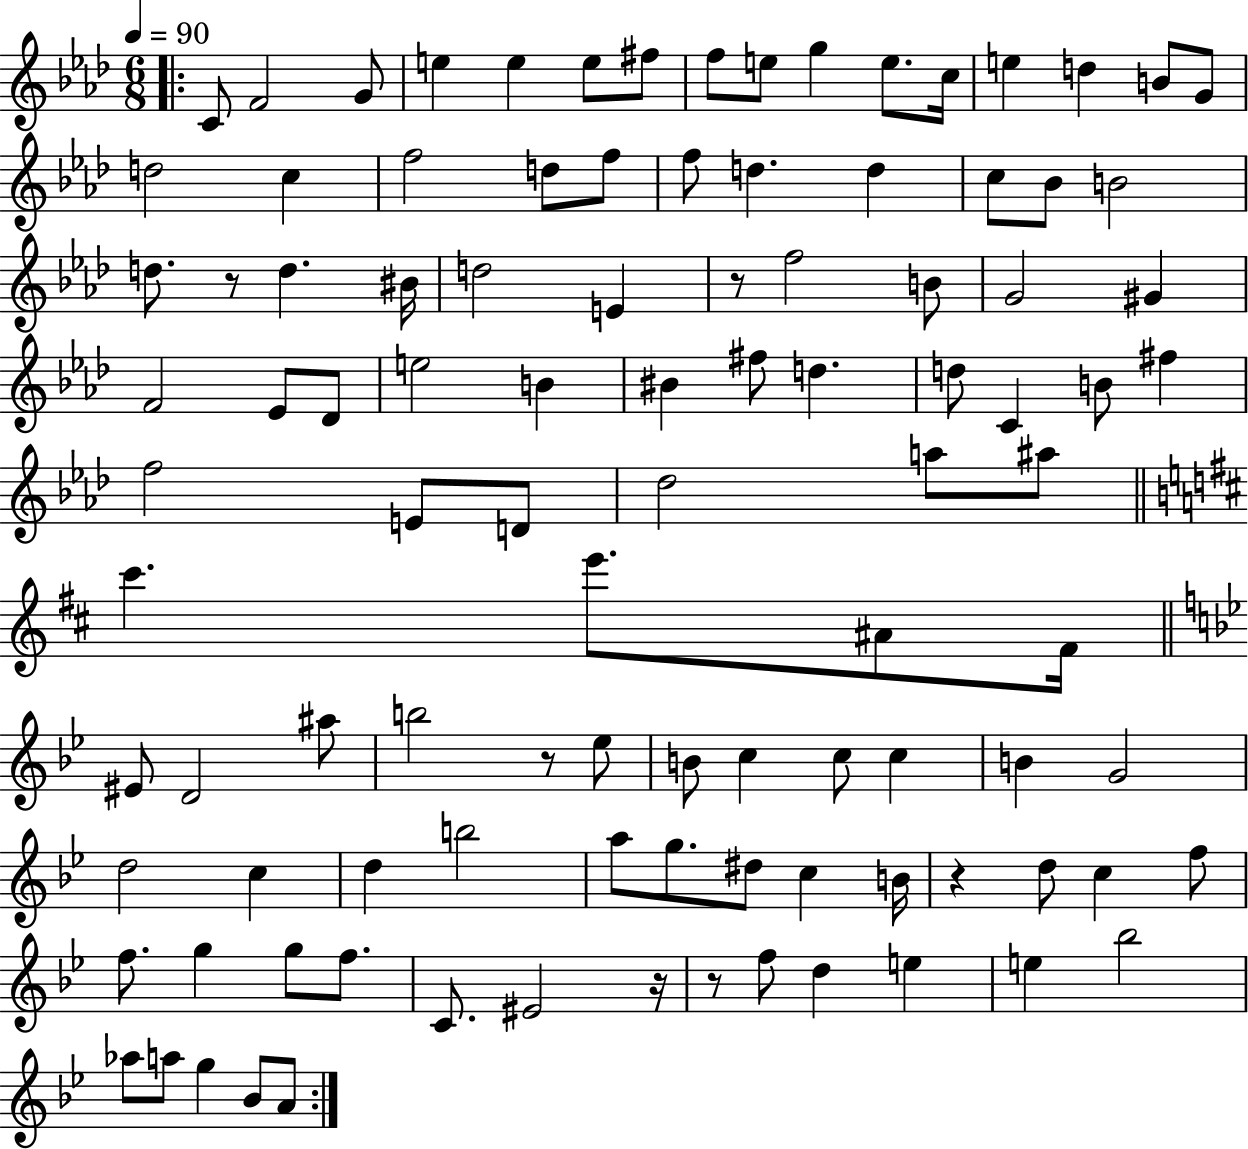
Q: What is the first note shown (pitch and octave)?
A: C4